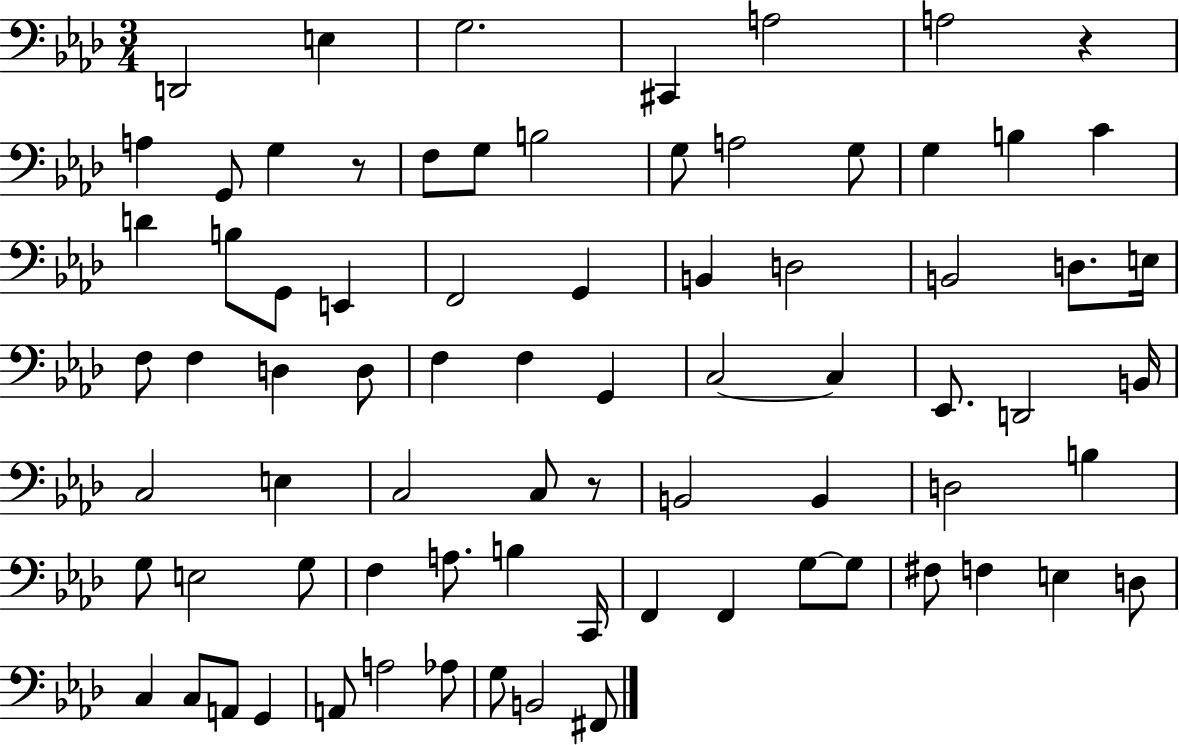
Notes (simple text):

D2/h E3/q G3/h. C#2/q A3/h A3/h R/q A3/q G2/e G3/q R/e F3/e G3/e B3/h G3/e A3/h G3/e G3/q B3/q C4/q D4/q B3/e G2/e E2/q F2/h G2/q B2/q D3/h B2/h D3/e. E3/s F3/e F3/q D3/q D3/e F3/q F3/q G2/q C3/h C3/q Eb2/e. D2/h B2/s C3/h E3/q C3/h C3/e R/e B2/h B2/q D3/h B3/q G3/e E3/h G3/e F3/q A3/e. B3/q C2/s F2/q F2/q G3/e G3/e F#3/e F3/q E3/q D3/e C3/q C3/e A2/e G2/q A2/e A3/h Ab3/e G3/e B2/h F#2/e